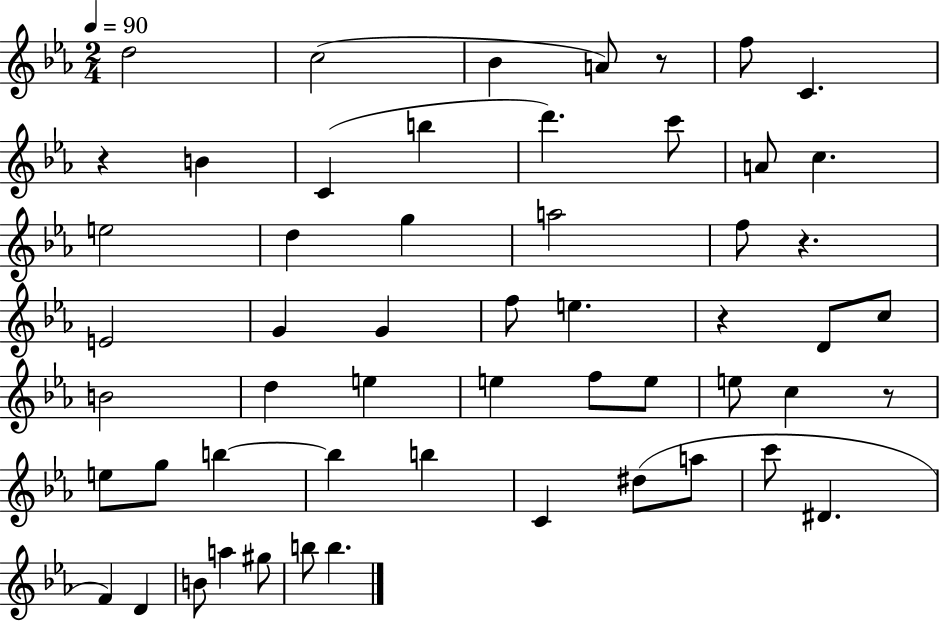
D5/h C5/h Bb4/q A4/e R/e F5/e C4/q. R/q B4/q C4/q B5/q D6/q. C6/e A4/e C5/q. E5/h D5/q G5/q A5/h F5/e R/q. E4/h G4/q G4/q F5/e E5/q. R/q D4/e C5/e B4/h D5/q E5/q E5/q F5/e E5/e E5/e C5/q R/e E5/e G5/e B5/q B5/q B5/q C4/q D#5/e A5/e C6/e D#4/q. F4/q D4/q B4/e A5/q G#5/e B5/e B5/q.